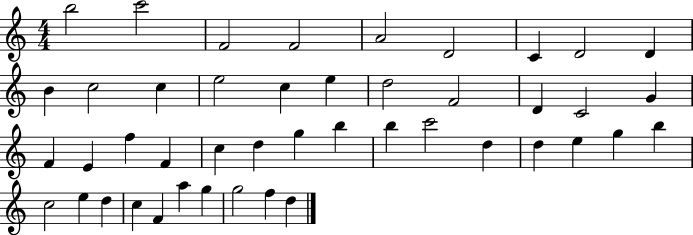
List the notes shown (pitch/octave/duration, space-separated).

B5/h C6/h F4/h F4/h A4/h D4/h C4/q D4/h D4/q B4/q C5/h C5/q E5/h C5/q E5/q D5/h F4/h D4/q C4/h G4/q F4/q E4/q F5/q F4/q C5/q D5/q G5/q B5/q B5/q C6/h D5/q D5/q E5/q G5/q B5/q C5/h E5/q D5/q C5/q F4/q A5/q G5/q G5/h F5/q D5/q